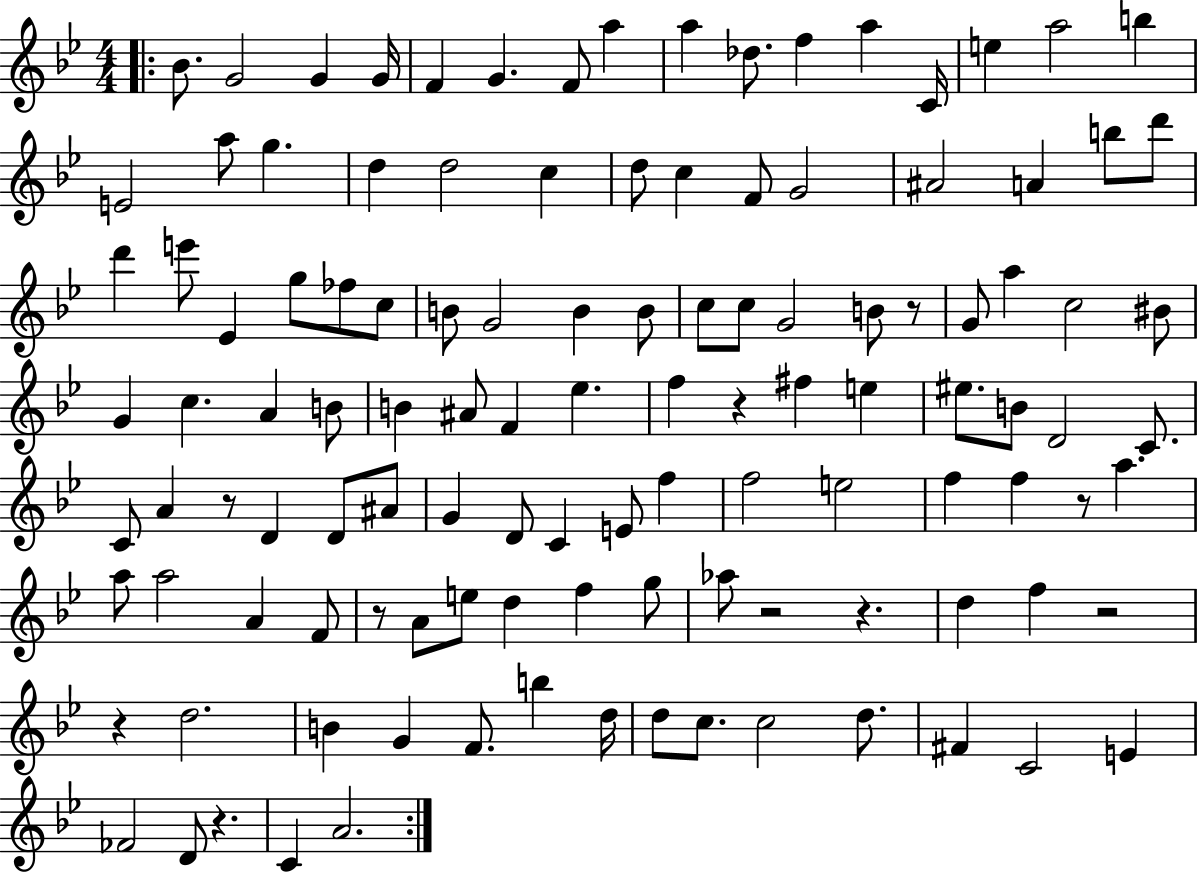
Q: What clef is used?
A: treble